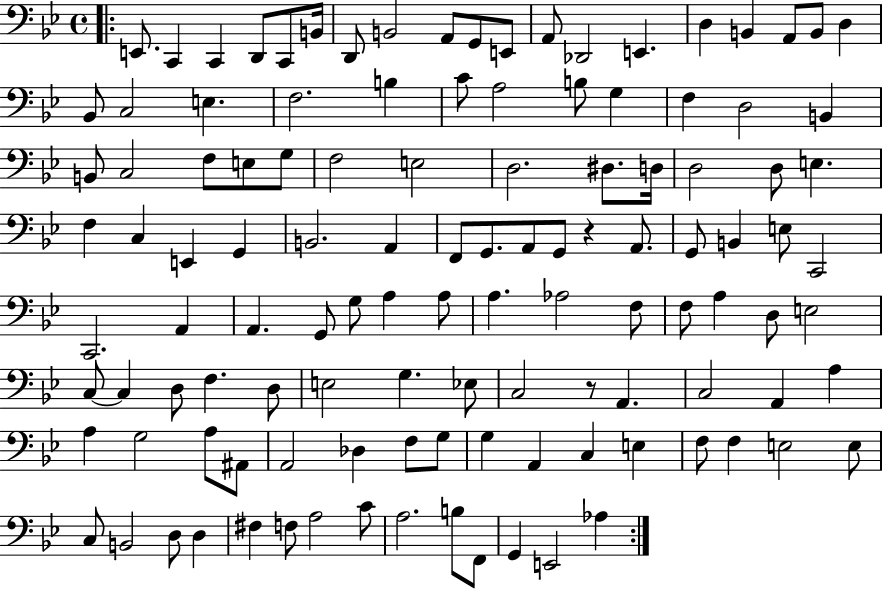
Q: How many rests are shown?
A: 2